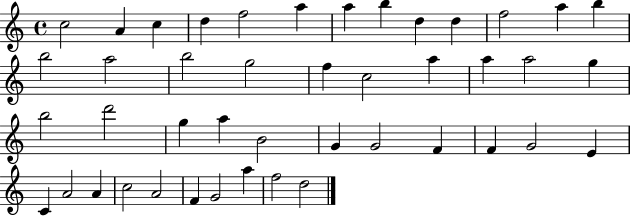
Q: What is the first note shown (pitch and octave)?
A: C5